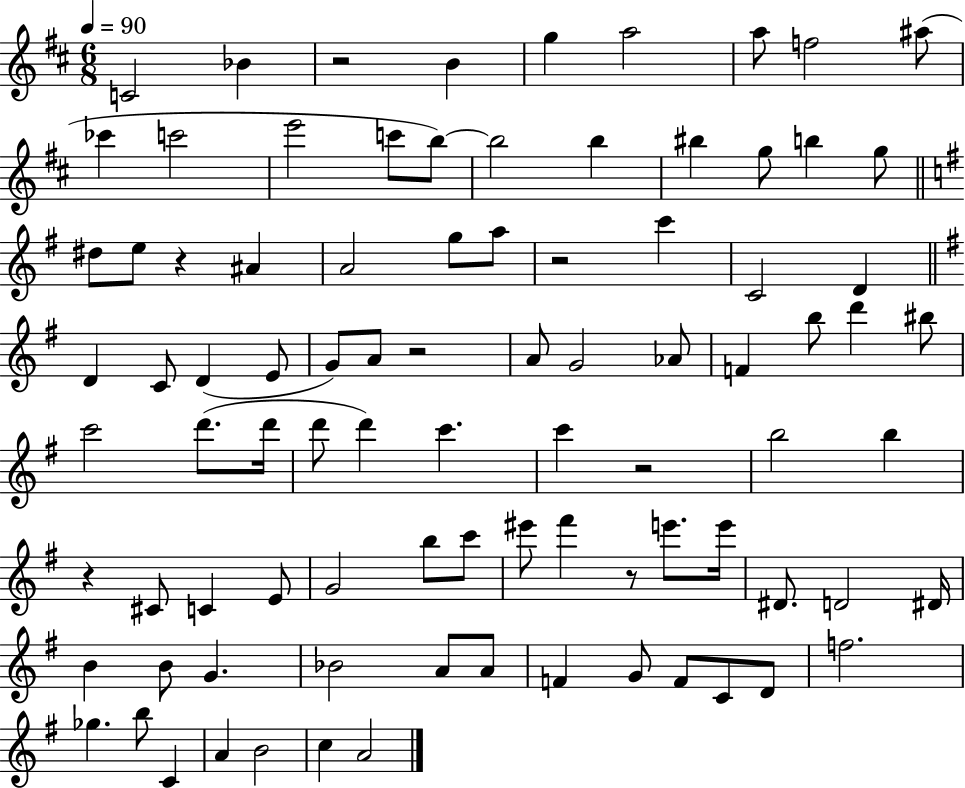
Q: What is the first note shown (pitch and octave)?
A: C4